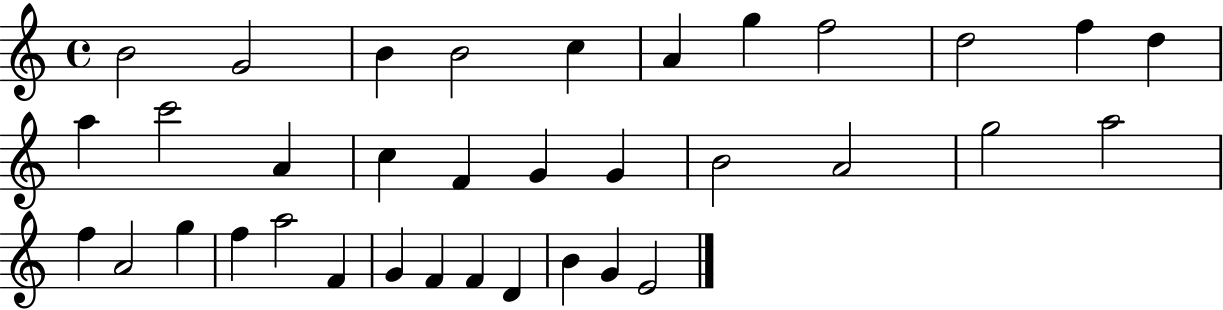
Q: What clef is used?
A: treble